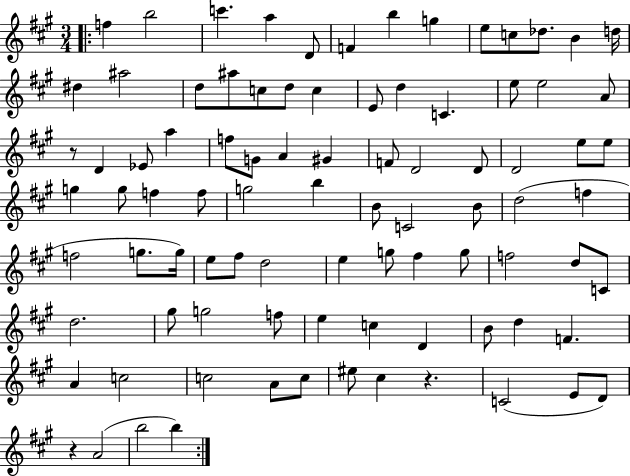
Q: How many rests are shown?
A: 3